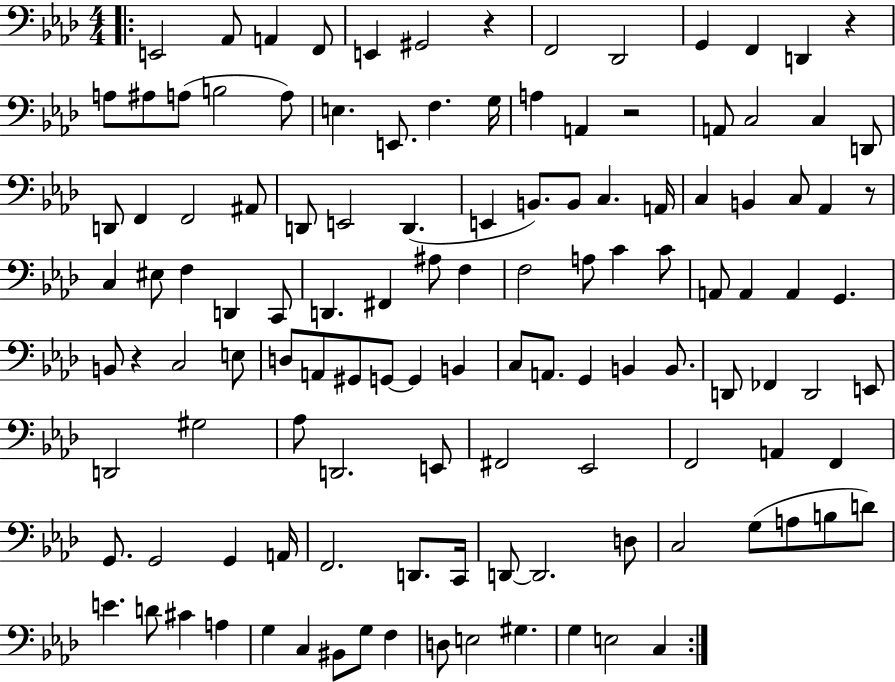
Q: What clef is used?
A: bass